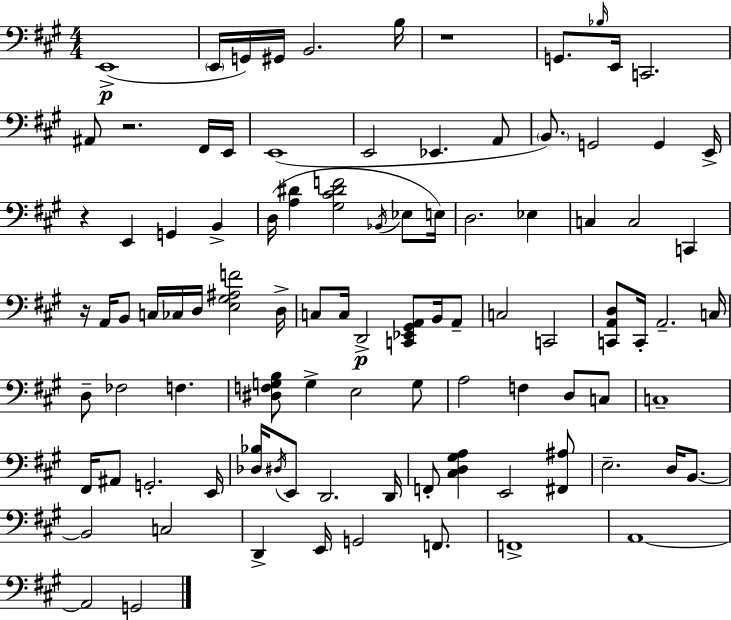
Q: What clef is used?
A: bass